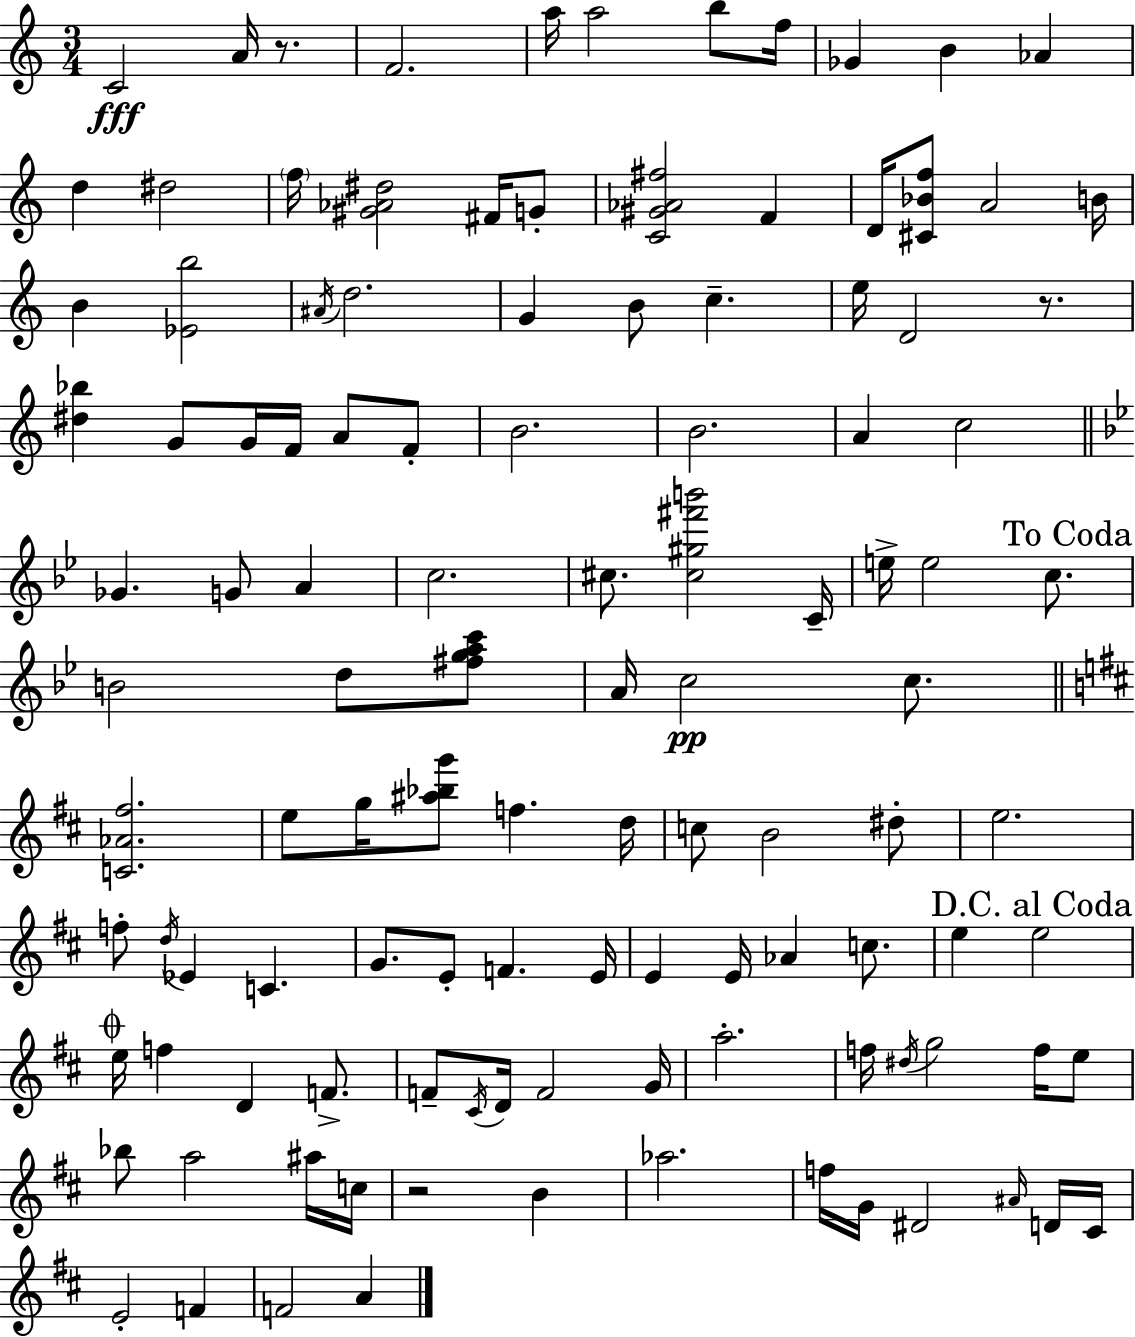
{
  \clef treble
  \numericTimeSignature
  \time 3/4
  \key a \minor
  c'2\fff a'16 r8. | f'2. | a''16 a''2 b''8 f''16 | ges'4 b'4 aes'4 | \break d''4 dis''2 | \parenthesize f''16 <gis' aes' dis''>2 fis'16 g'8-. | <c' gis' aes' fis''>2 f'4 | d'16 <cis' bes' f''>8 a'2 b'16 | \break b'4 <ees' b''>2 | \acciaccatura { ais'16 } d''2. | g'4 b'8 c''4.-- | e''16 d'2 r8. | \break <dis'' bes''>4 g'8 g'16 f'16 a'8 f'8-. | b'2. | b'2. | a'4 c''2 | \break \bar "||" \break \key bes \major ges'4. g'8 a'4 | c''2. | cis''8. <cis'' gis'' fis''' b'''>2 c'16-- | e''16-> e''2 c''8. | \break \once \override Score.RehearsalMark.break-visibility = #begin-of-line-invisible \once \override Score.RehearsalMark.self-alignment-X = #RIGHT \mark "To Coda" b'2 d''8 <fis'' g'' a'' c'''>8 | a'16 c''2\pp c''8. | \bar "||" \break \key d \major <c' aes' fis''>2. | e''8 g''16 <ais'' bes'' g'''>8 f''4. d''16 | c''8 b'2 dis''8-. | e''2. | \break f''8-. \acciaccatura { d''16 } ees'4 c'4. | g'8. e'8-. f'4. e'16 | e'4 e'16 aes'4 c''8. | e''4 e''2 | \break \once \override Score.RehearsalMark.break-visibility = #begin-of-line-invisible \once \override Score.RehearsalMark.self-alignment-X = #RIGHT \mark "D.C. al Coda" <>^\markup { \musicglyph "scripts.coda" } e''16 f''4 d'4 f'8.-> | f'8-- \acciaccatura { cis'16 } d'16 f'2 g'16 | a''2.-. | f''16 \acciaccatura { dis''16 } g''2 f''16 e''8 | \break bes''8 a''2 ais''16 c''16 | r2 b'4 | aes''2. | f''16 g'16 dis'2 \grace { ais'16 } d'16 cis'16 | \break e'2-. f'4 | f'2 a'4 | \bar "|."
}